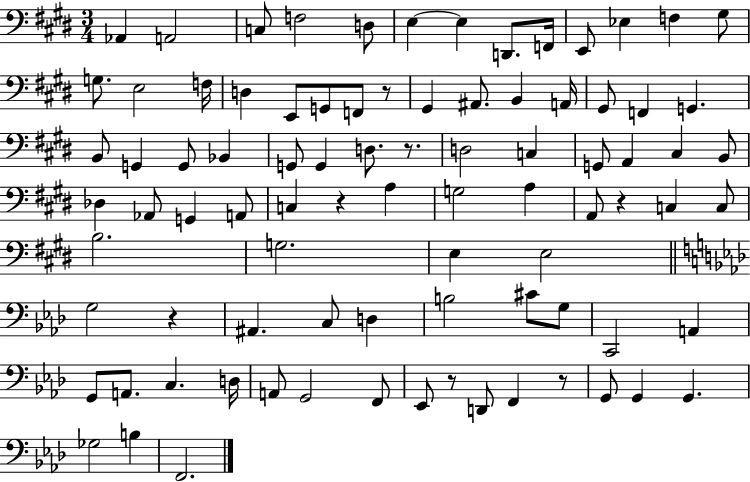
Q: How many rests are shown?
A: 7